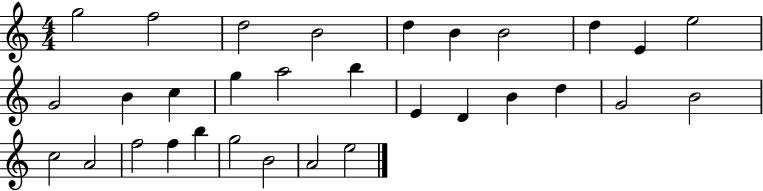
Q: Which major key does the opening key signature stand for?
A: C major